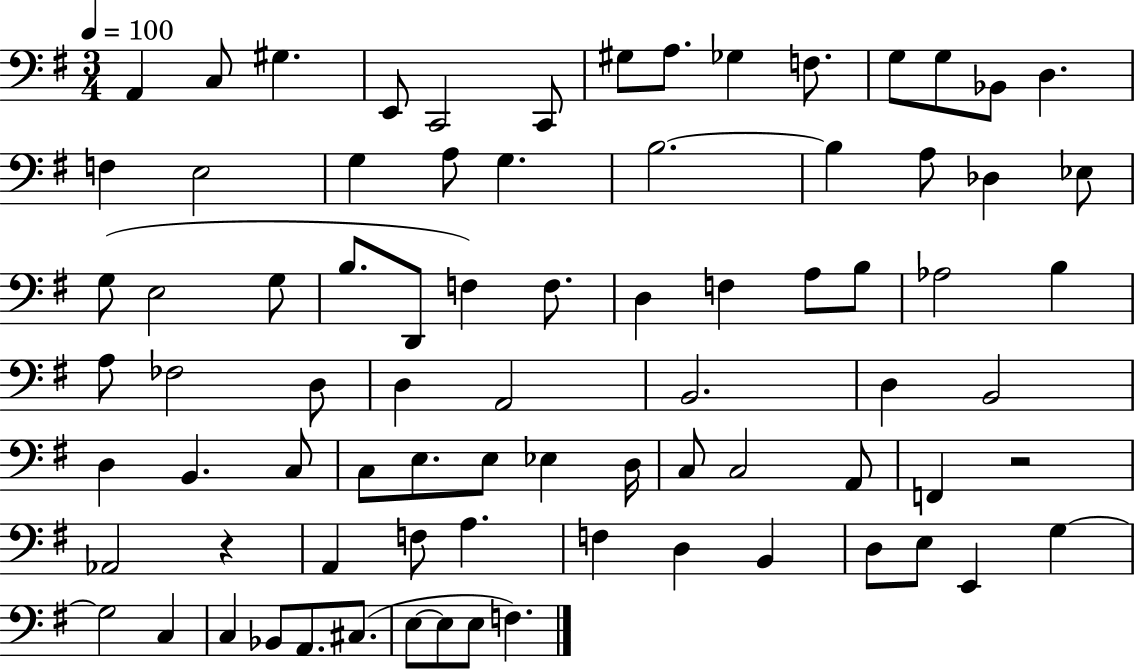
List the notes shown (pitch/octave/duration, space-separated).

A2/q C3/e G#3/q. E2/e C2/h C2/e G#3/e A3/e. Gb3/q F3/e. G3/e G3/e Bb2/e D3/q. F3/q E3/h G3/q A3/e G3/q. B3/h. B3/q A3/e Db3/q Eb3/e G3/e E3/h G3/e B3/e. D2/e F3/q F3/e. D3/q F3/q A3/e B3/e Ab3/h B3/q A3/e Fb3/h D3/e D3/q A2/h B2/h. D3/q B2/h D3/q B2/q. C3/e C3/e E3/e. E3/e Eb3/q D3/s C3/e C3/h A2/e F2/q R/h Ab2/h R/q A2/q F3/e A3/q. F3/q D3/q B2/q D3/e E3/e E2/q G3/q G3/h C3/q C3/q Bb2/e A2/e. C#3/e. E3/e E3/e E3/e F3/q.